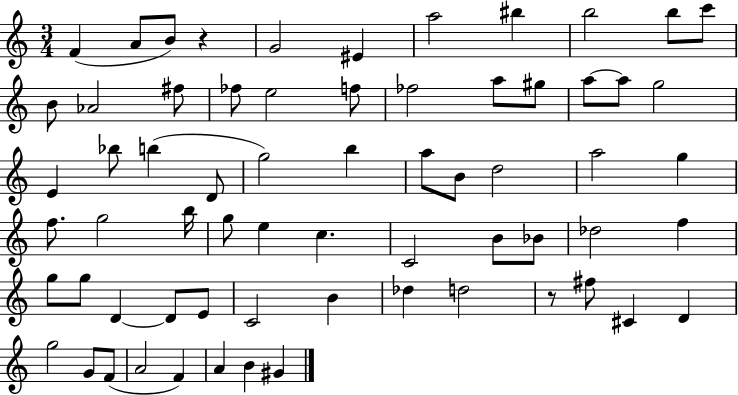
{
  \clef treble
  \numericTimeSignature
  \time 3/4
  \key c \major
  f'4( a'8 b'8) r4 | g'2 eis'4 | a''2 bis''4 | b''2 b''8 c'''8 | \break b'8 aes'2 fis''8 | fes''8 e''2 f''8 | fes''2 a''8 gis''8 | a''8~ a''8 g''2 | \break e'4 bes''8 b''4( d'8 | g''2) b''4 | a''8 b'8 d''2 | a''2 g''4 | \break f''8. g''2 b''16 | g''8 e''4 c''4. | c'2 b'8 bes'8 | des''2 f''4 | \break g''8 g''8 d'4~ d'8 e'8 | c'2 b'4 | des''4 d''2 | r8 fis''8 cis'4 d'4 | \break g''2 g'8 f'8( | a'2 f'4) | a'4 b'4 gis'4 | \bar "|."
}